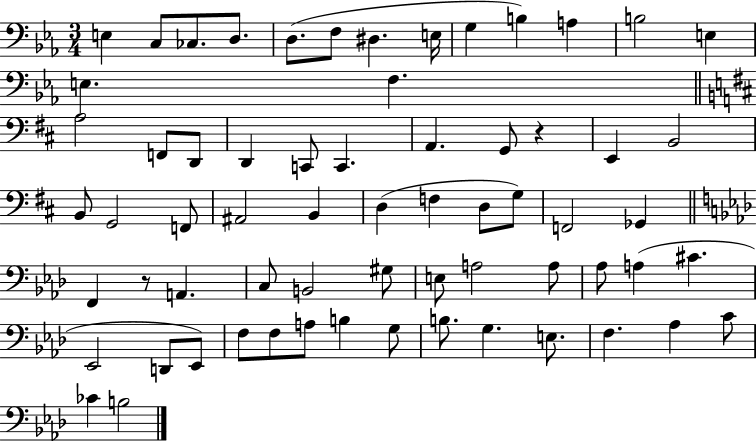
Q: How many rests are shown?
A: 2